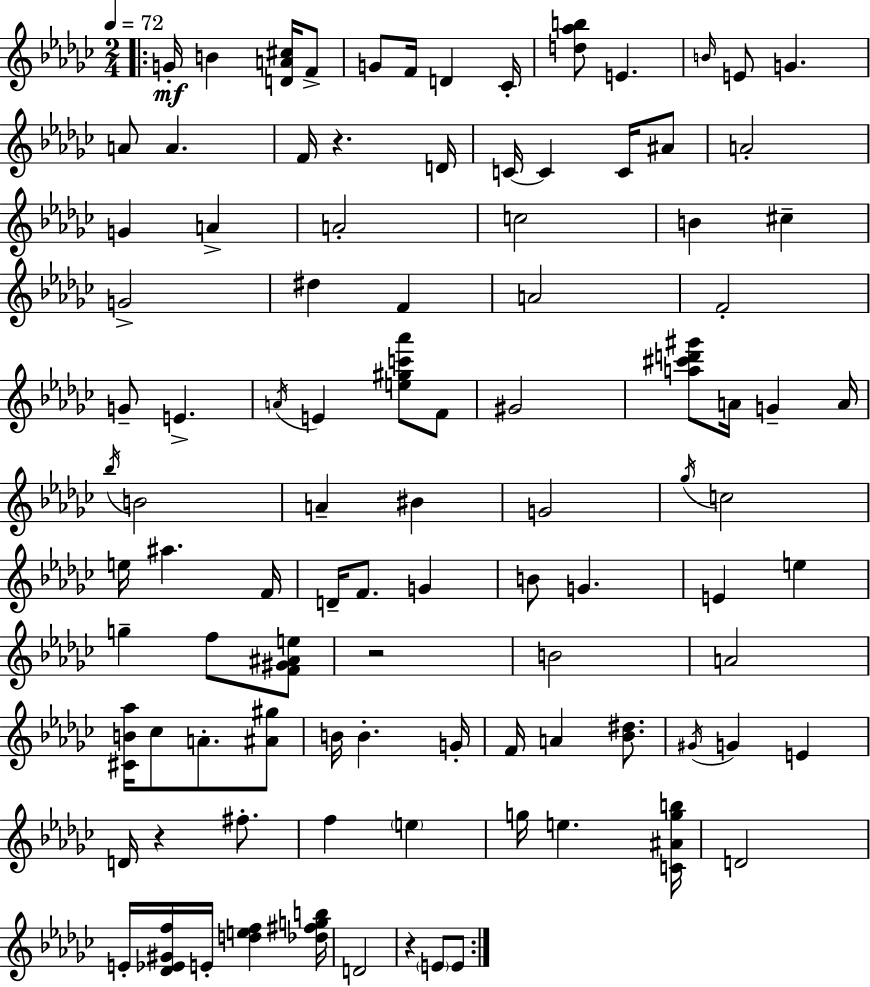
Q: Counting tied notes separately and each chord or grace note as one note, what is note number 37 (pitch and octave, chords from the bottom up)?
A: E4